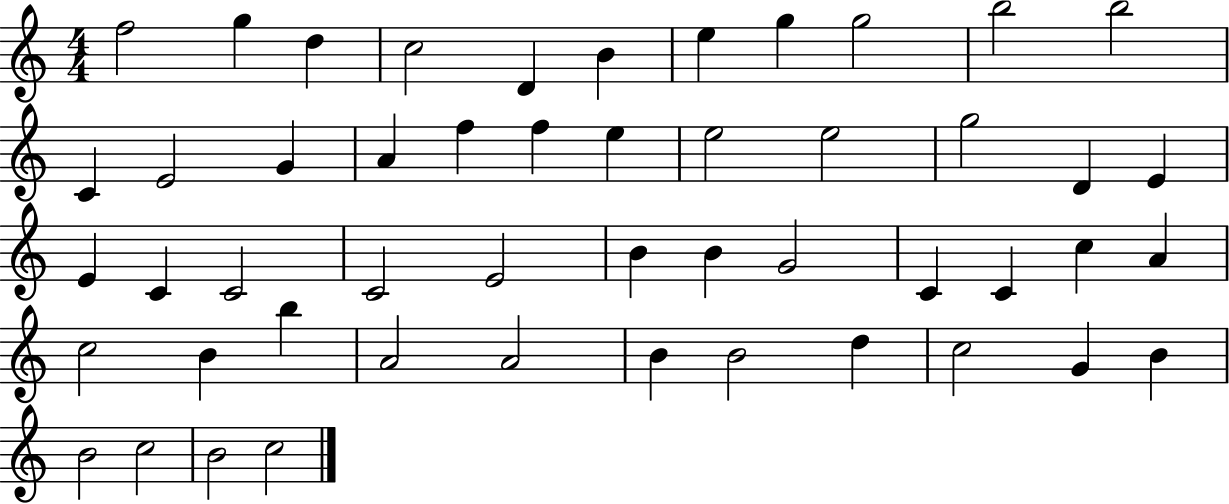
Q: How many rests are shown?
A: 0